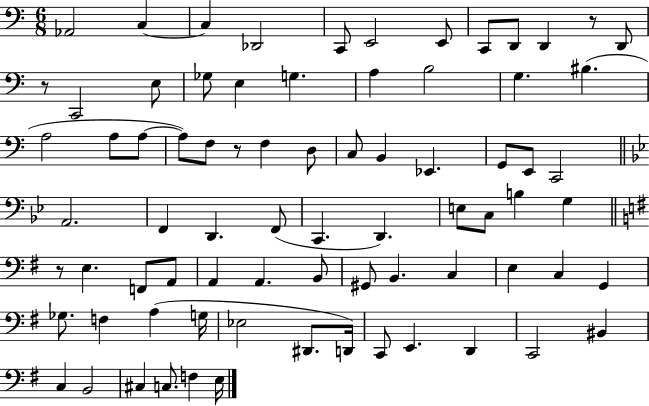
Ab2/h C3/q C3/q Db2/h C2/e E2/h E2/e C2/e D2/e D2/q R/e D2/e R/e C2/h E3/e Gb3/e E3/q G3/q. A3/q B3/h G3/q. B#3/q. A3/h A3/e A3/e A3/e F3/e R/e F3/q D3/e C3/e B2/q Eb2/q. G2/e E2/e C2/h A2/h. F2/q D2/q. F2/e C2/q. D2/q. E3/e C3/e B3/q G3/q R/e E3/q. F2/e A2/e A2/q A2/q. B2/e G#2/e B2/q. C3/q E3/q C3/q G2/q Gb3/e. F3/q A3/q G3/s Eb3/h D#2/e. D2/s C2/e E2/q. D2/q C2/h B#2/q C3/q B2/h C#3/q C3/e. F3/q E3/s